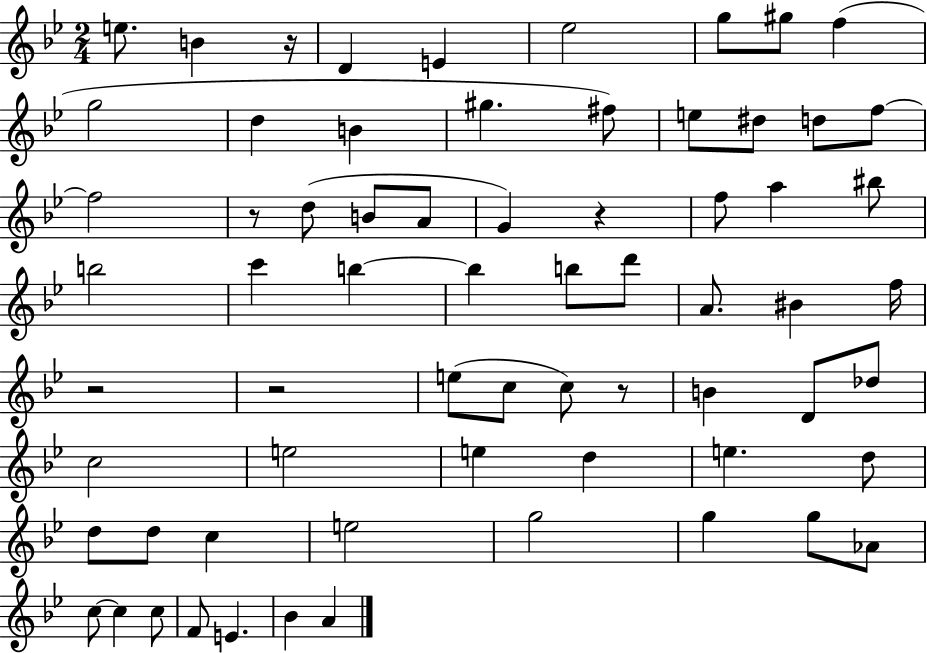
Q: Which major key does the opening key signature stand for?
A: Bb major